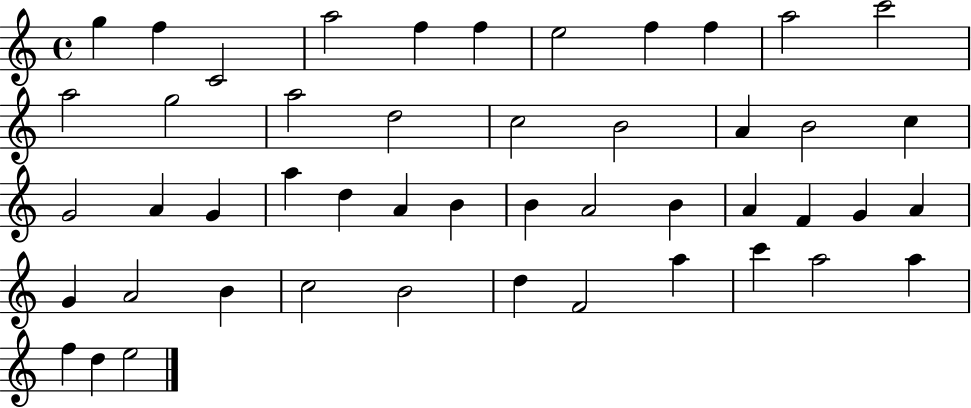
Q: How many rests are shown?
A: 0